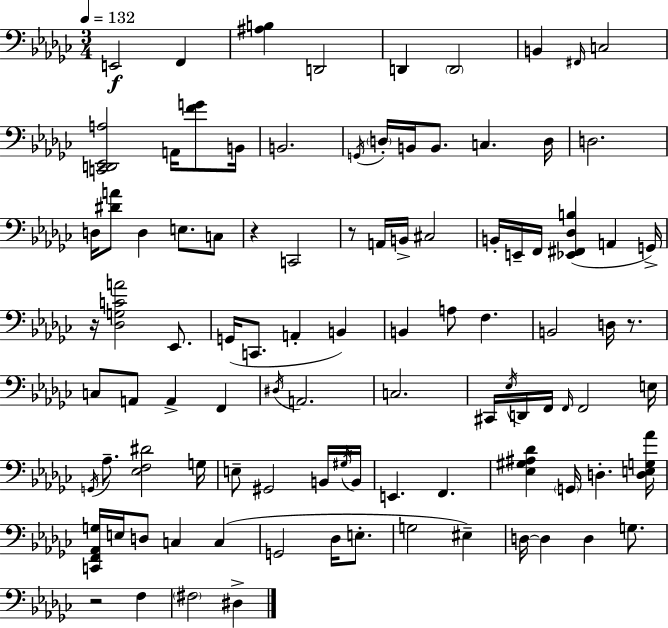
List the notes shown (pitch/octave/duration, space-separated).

E2/h F2/q [A#3,B3]/q D2/h D2/q D2/h B2/q {F#2/s} C3/h [C2,D2,Eb2,A3]/h A2/s [F4,G4]/e B2/s B2/h. {G2/s} D3/s B2/s B2/e. C3/q. D3/s D3/h. D3/s [D#4,A4]/e D3/q E3/e. C3/e R/q C2/h R/e A2/s B2/s C#3/h B2/s E2/s F2/s [Eb2,F#2,Db3,B3]/q A2/q G2/s R/s [Db3,G3,C4,A4]/h Eb2/e. G2/s C2/e. A2/q B2/q B2/q A3/e F3/q. B2/h D3/s R/e. C3/e A2/e A2/q F2/q {D#3/s} A2/h. C3/h. C#2/s {Eb3/s} D2/s F2/s {F2/s} F2/h E3/s {G2/s} Ab3/e. [Eb3,F3,D#4]/h G3/s E3/e G#2/h B2/s {G#3/s} B2/s E2/q. F2/q. [Eb3,G#3,A#3,Db4]/q G2/s D3/q. [D3,E3,G3,Ab4]/s [C2,F2,Ab2,G3]/s E3/s D3/e C3/q C3/q G2/h Db3/s E3/e. G3/h E#3/q D3/s D3/q D3/q G3/e. R/h F3/q F#3/h D#3/q